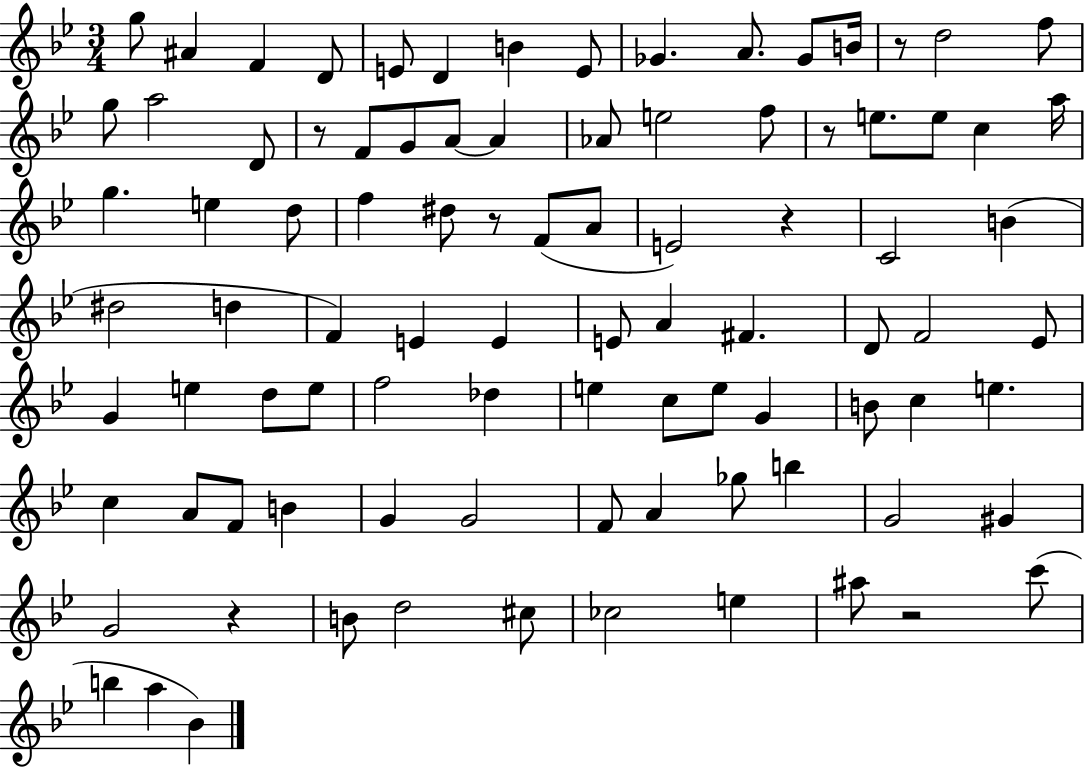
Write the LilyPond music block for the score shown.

{
  \clef treble
  \numericTimeSignature
  \time 3/4
  \key bes \major
  g''8 ais'4 f'4 d'8 | e'8 d'4 b'4 e'8 | ges'4. a'8. ges'8 b'16 | r8 d''2 f''8 | \break g''8 a''2 d'8 | r8 f'8 g'8 a'8~ a'4 | aes'8 e''2 f''8 | r8 e''8. e''8 c''4 a''16 | \break g''4. e''4 d''8 | f''4 dis''8 r8 f'8( a'8 | e'2) r4 | c'2 b'4( | \break dis''2 d''4 | f'4) e'4 e'4 | e'8 a'4 fis'4. | d'8 f'2 ees'8 | \break g'4 e''4 d''8 e''8 | f''2 des''4 | e''4 c''8 e''8 g'4 | b'8 c''4 e''4. | \break c''4 a'8 f'8 b'4 | g'4 g'2 | f'8 a'4 ges''8 b''4 | g'2 gis'4 | \break g'2 r4 | b'8 d''2 cis''8 | ces''2 e''4 | ais''8 r2 c'''8( | \break b''4 a''4 bes'4) | \bar "|."
}